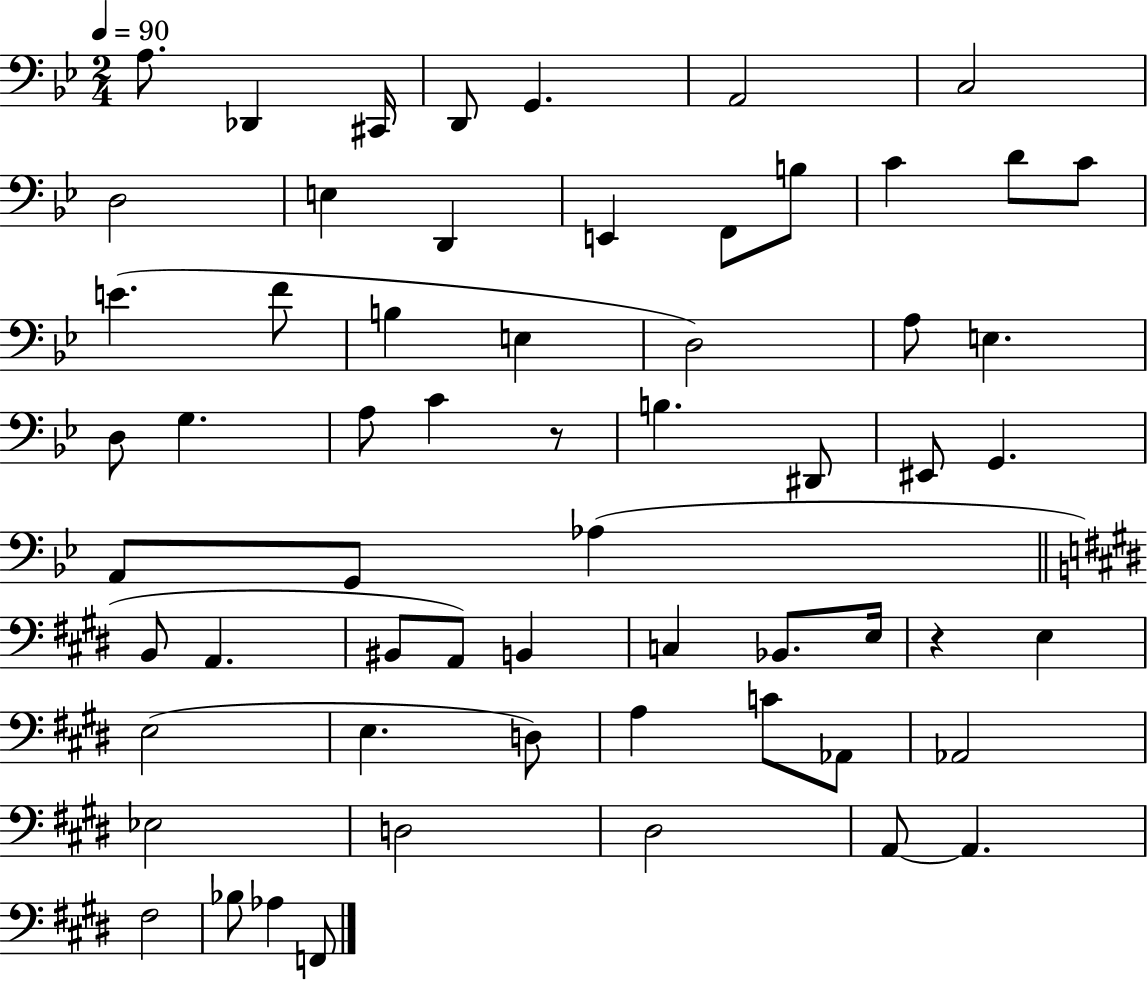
A3/e. Db2/q C#2/s D2/e G2/q. A2/h C3/h D3/h E3/q D2/q E2/q F2/e B3/e C4/q D4/e C4/e E4/q. F4/e B3/q E3/q D3/h A3/e E3/q. D3/e G3/q. A3/e C4/q R/e B3/q. D#2/e E#2/e G2/q. A2/e G2/e Ab3/q B2/e A2/q. B#2/e A2/e B2/q C3/q Bb2/e. E3/s R/q E3/q E3/h E3/q. D3/e A3/q C4/e Ab2/e Ab2/h Eb3/h D3/h D#3/h A2/e A2/q. F#3/h Bb3/e Ab3/q F2/e